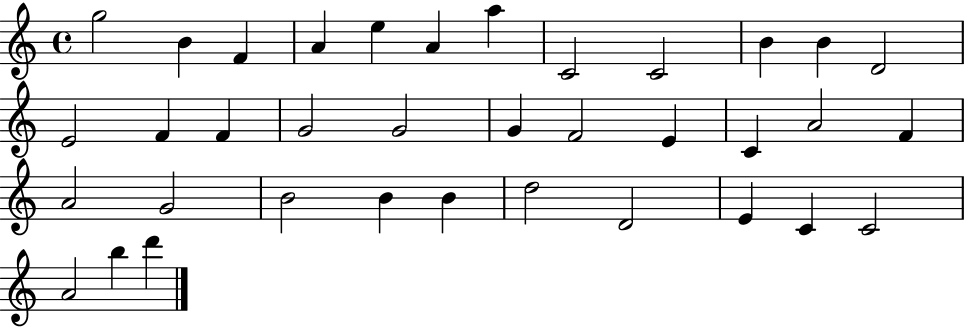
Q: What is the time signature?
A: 4/4